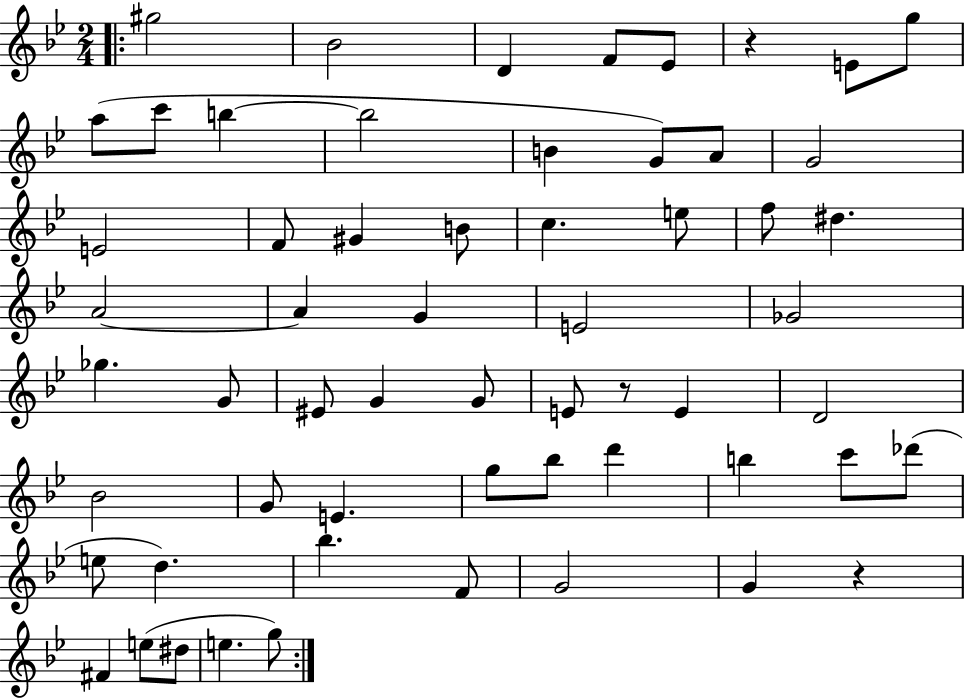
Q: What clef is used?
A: treble